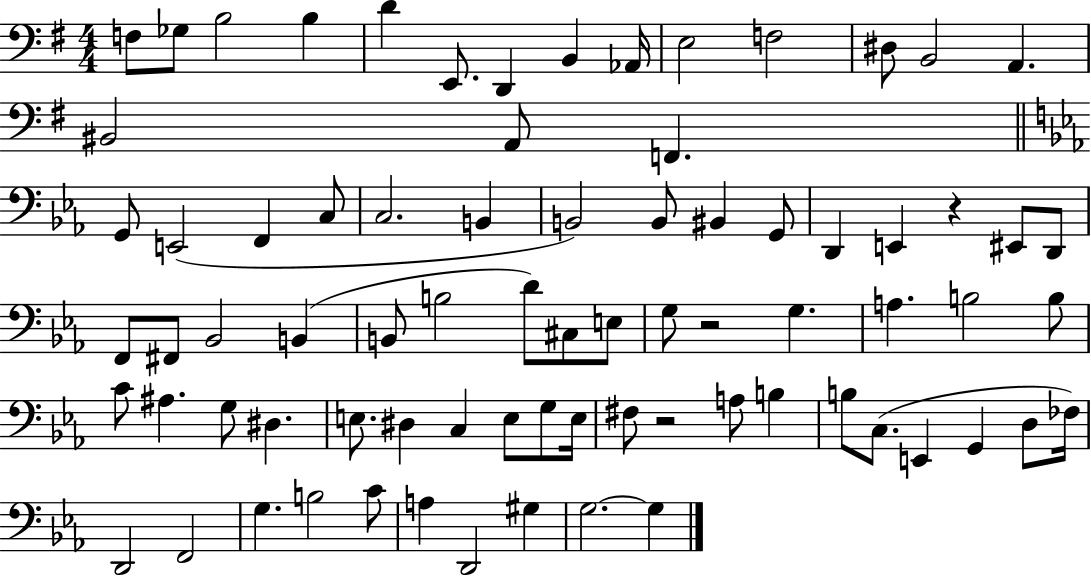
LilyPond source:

{
  \clef bass
  \numericTimeSignature
  \time 4/4
  \key g \major
  f8 ges8 b2 b4 | d'4 e,8. d,4 b,4 aes,16 | e2 f2 | dis8 b,2 a,4. | \break bis,2 a,8 f,4. | \bar "||" \break \key ees \major g,8 e,2( f,4 c8 | c2. b,4 | b,2) b,8 bis,4 g,8 | d,4 e,4 r4 eis,8 d,8 | \break f,8 fis,8 bes,2 b,4( | b,8 b2 d'8) cis8 e8 | g8 r2 g4. | a4. b2 b8 | \break c'8 ais4. g8 dis4. | e8. dis4 c4 e8 g8 e16 | fis8 r2 a8 b4 | b8 c8.( e,4 g,4 d8 fes16) | \break d,2 f,2 | g4. b2 c'8 | a4 d,2 gis4 | g2.~ g4 | \break \bar "|."
}